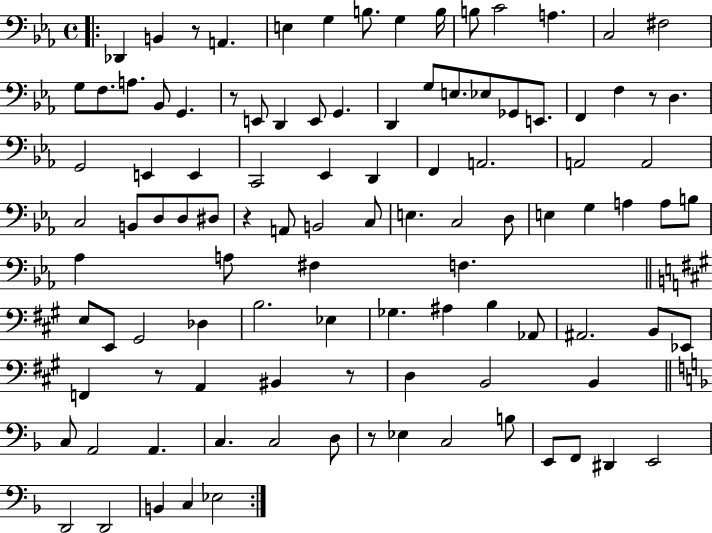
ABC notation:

X:1
T:
M:C
L:1/8
K:Eb clef=bass
|: _D,,2 =B,,2 z =A,,3 | =E,2 G,2 =B,3/2 G,2 =B,/2 | =B, C4 =A,3 | C,4 ^F,4 |
G, F,3/2 =A,3/2 B,, G,,3 | z =E,, D,,2 =E,, G,,3 | D,,2 G, =E,3/2 _E, _G,, =E,,3/2 | F,,2 F,2 z D,3 |
G,,4 =E,,2 =E,,2 | C,,4 E,,2 D,,2 | F,,2 =A,,6 | =A,,4 =A,,4 |
C,4 =B,, D, D, ^D, | z2 =A,, =B,,4 C, | =E,3 C,4 D, | =E,2 G,2 =A,2 =A, =B, |
A,2 =A, ^F,2 =F,3 ||
K:A clef=bass
E, E,, G,,4 _D,2 | B,6 _E,2 | _G,3 ^A,2 B,2 _A,, | ^A,,6 B,, _E,, |
=F,,2 z A,,2 ^B,,2 z | D,2 B,,4 B,,2 ||
K:F clef=bass
C, A,,4 A,,3 | C,3 C,4 D, | z _E,2 C,4 =B, | E,, F,, ^D,,2 E,,4 |
D,,4 D,,4 | =B,,2 C,2 _E,4 :|